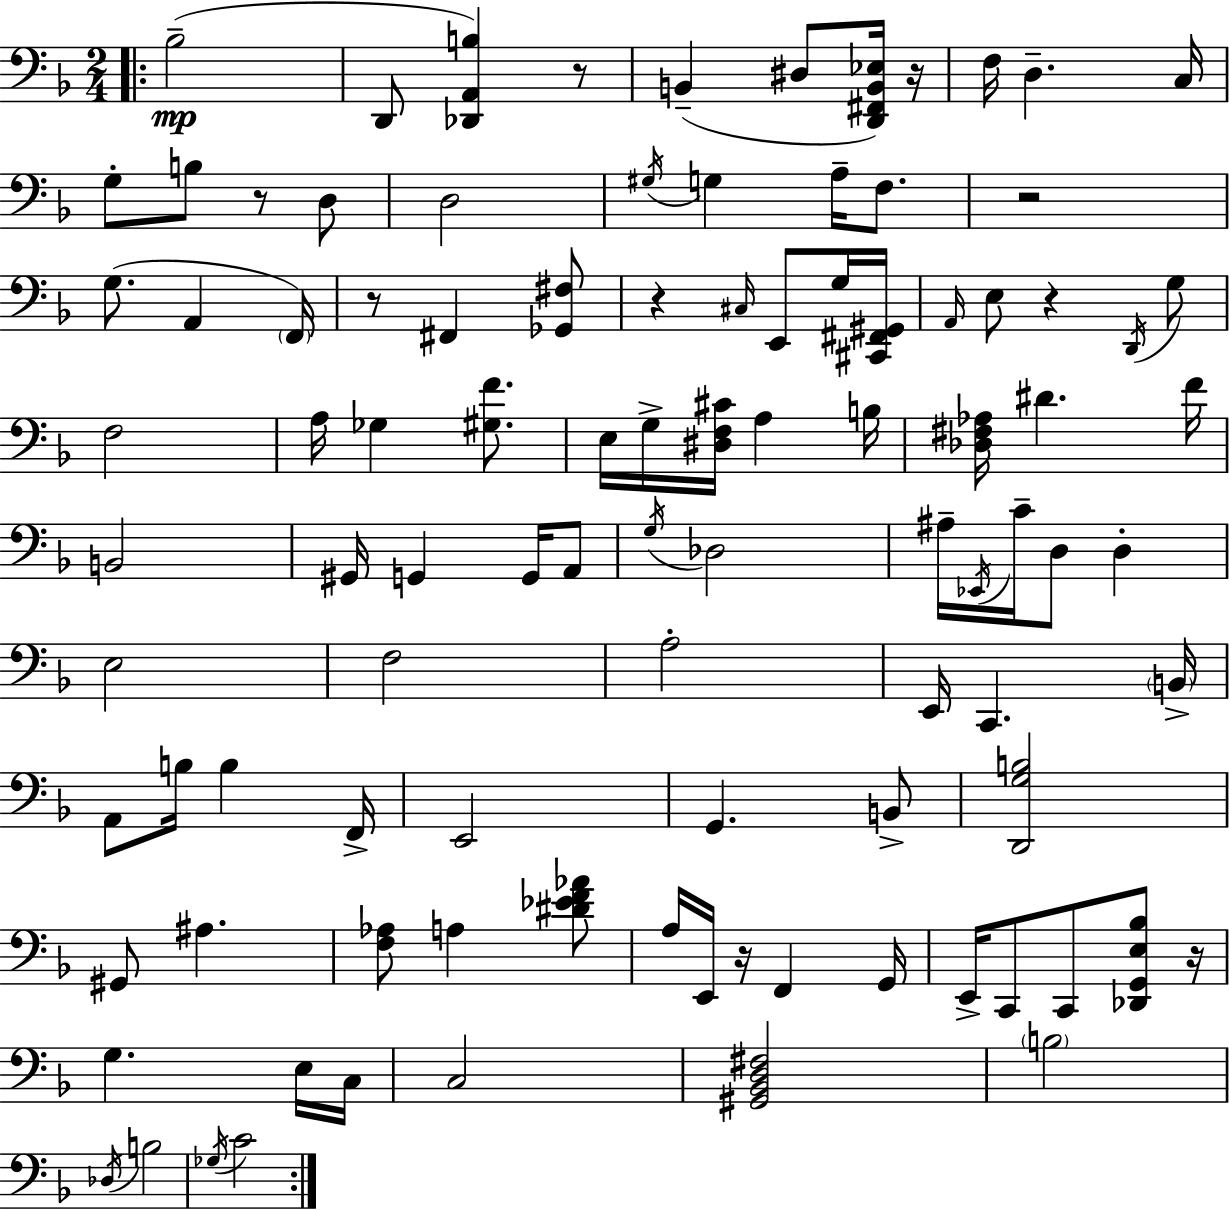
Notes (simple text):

Bb3/h D2/e [Db2,A2,B3]/q R/e B2/q D#3/e [D2,F#2,B2,Eb3]/s R/s F3/s D3/q. C3/s G3/e B3/e R/e D3/e D3/h {G#3/s} G3/q A3/s F3/e. R/h G3/e. A2/q F2/s R/e F#2/q [Gb2,F#3]/e R/q {C#3/s} E2/e G3/s [C#2,F#2,G#2]/s {A2/s} E3/e R/q {D2/s} G3/e F3/h A3/s Gb3/q [G#3,F4]/e. E3/s G3/s [D#3,F3,C#4]/s A3/q B3/s [Db3,F#3,Ab3]/s D#4/q. F4/s B2/h G#2/s G2/q G2/s A2/e {G3/s} Db3/h A#3/s {Eb2/s} C4/s D3/e D3/q E3/h F3/h A3/h E2/s C2/q. B2/s A2/e B3/s B3/q F2/s E2/h G2/q. B2/e [D2,G3,B3]/h G#2/e A#3/q. [F3,Ab3]/e A3/q [D#4,Eb4,F4,Ab4]/e A3/s E2/s R/s F2/q G2/s E2/s C2/e C2/e [Db2,G2,E3,Bb3]/e R/s G3/q. E3/s C3/s C3/h [G#2,Bb2,D3,F#3]/h B3/h {Db3/s} B3/h {Gb3/s} C4/h